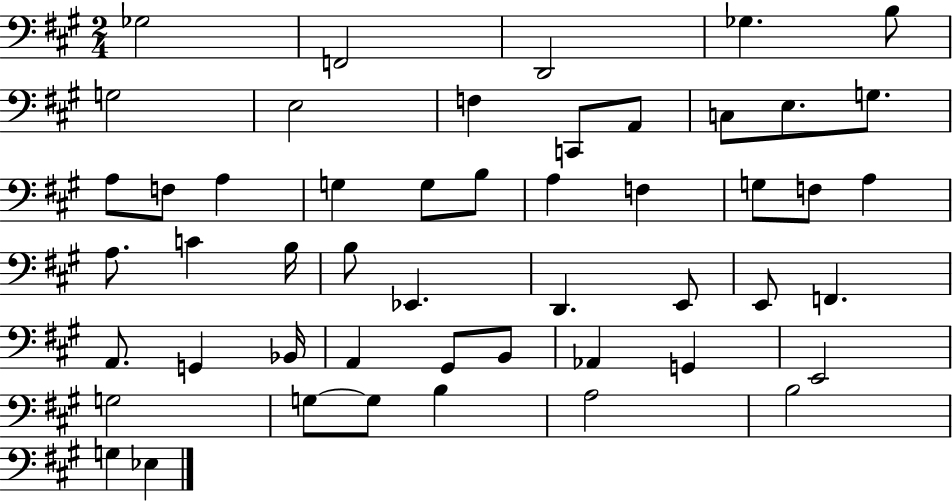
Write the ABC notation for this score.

X:1
T:
M:2/4
L:1/8
K:A clef=bass
_G,4 | =F,,4 | D,,4 | _G,3 B, |
=G,4 | E,4 | =F,2 =C,, A,, | =C, E,3/2 =G,3/2 |
A, =F, A,2 | =G,2 =G, B, | A,2 =F,2 | =G, =F, A,2 |
A,3/2 =C2 B,/2 | B, _E,,3 | D,,3 E,, | E,, =F,,3 |
A,,3/2 =G,,2 _B,,/2 | A,,2 G,, B,, | _A,,2 =G,,2 | E,,4 |
=G,4 | =G,- =G, B,2 | A,4 | B,4 |
=G,2 _E,2 |]